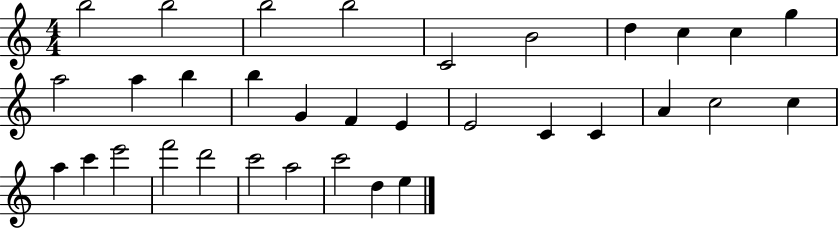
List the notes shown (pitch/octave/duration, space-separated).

B5/h B5/h B5/h B5/h C4/h B4/h D5/q C5/q C5/q G5/q A5/h A5/q B5/q B5/q G4/q F4/q E4/q E4/h C4/q C4/q A4/q C5/h C5/q A5/q C6/q E6/h F6/h D6/h C6/h A5/h C6/h D5/q E5/q